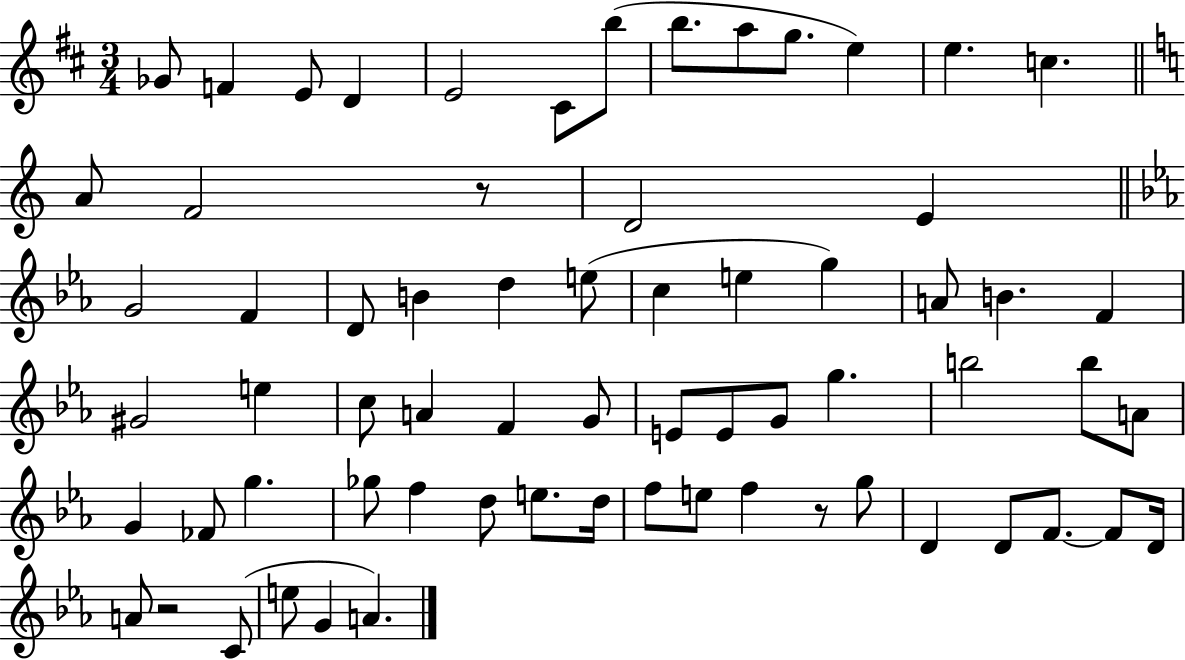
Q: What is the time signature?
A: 3/4